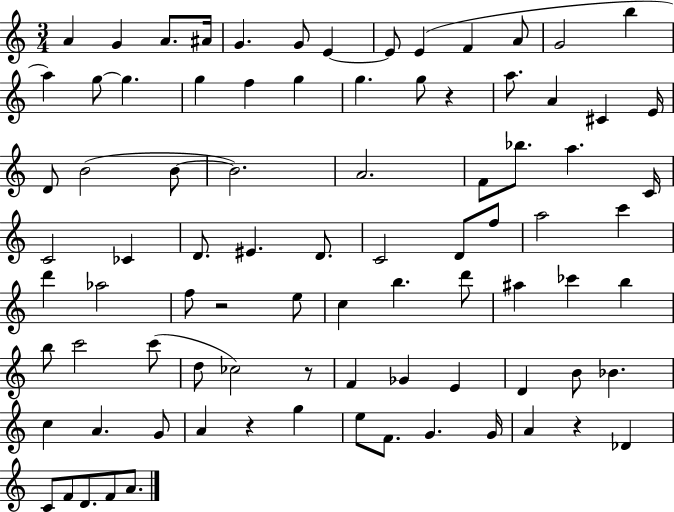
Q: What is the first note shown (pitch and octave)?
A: A4